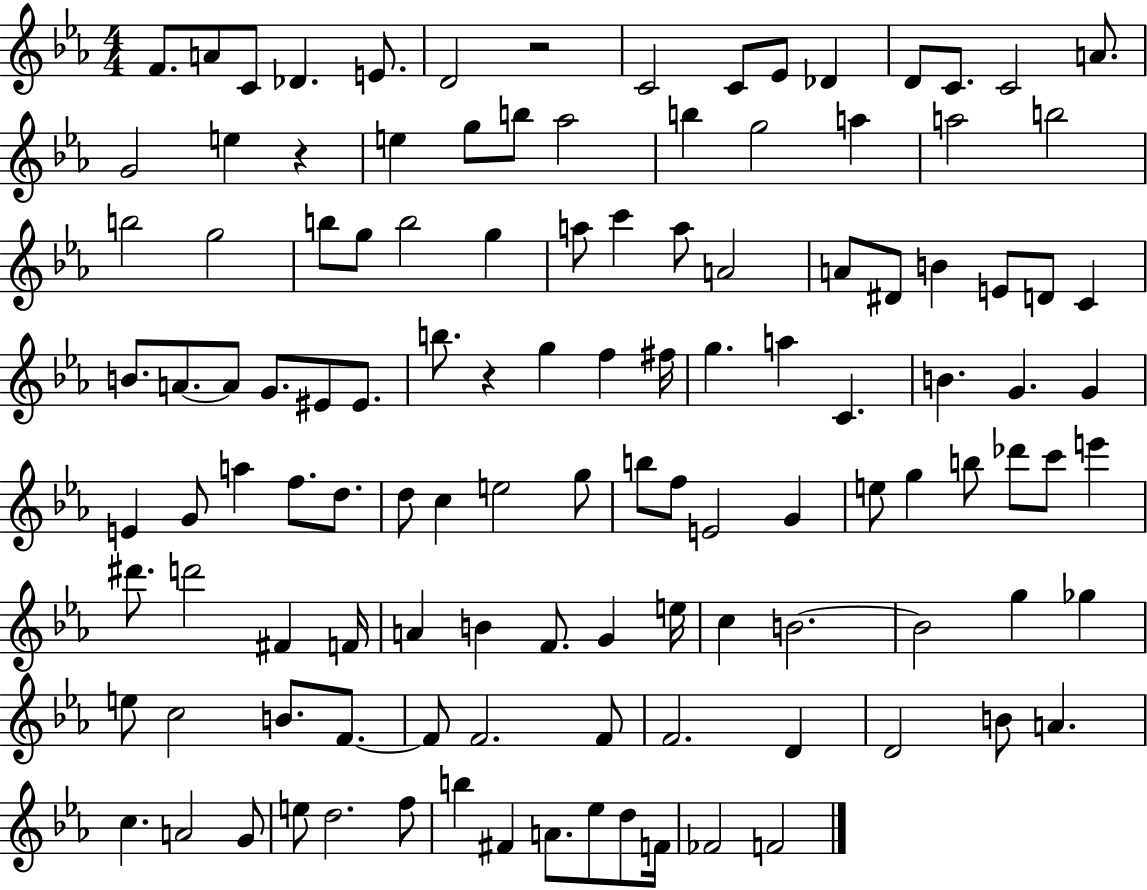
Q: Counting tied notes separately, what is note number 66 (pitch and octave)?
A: G5